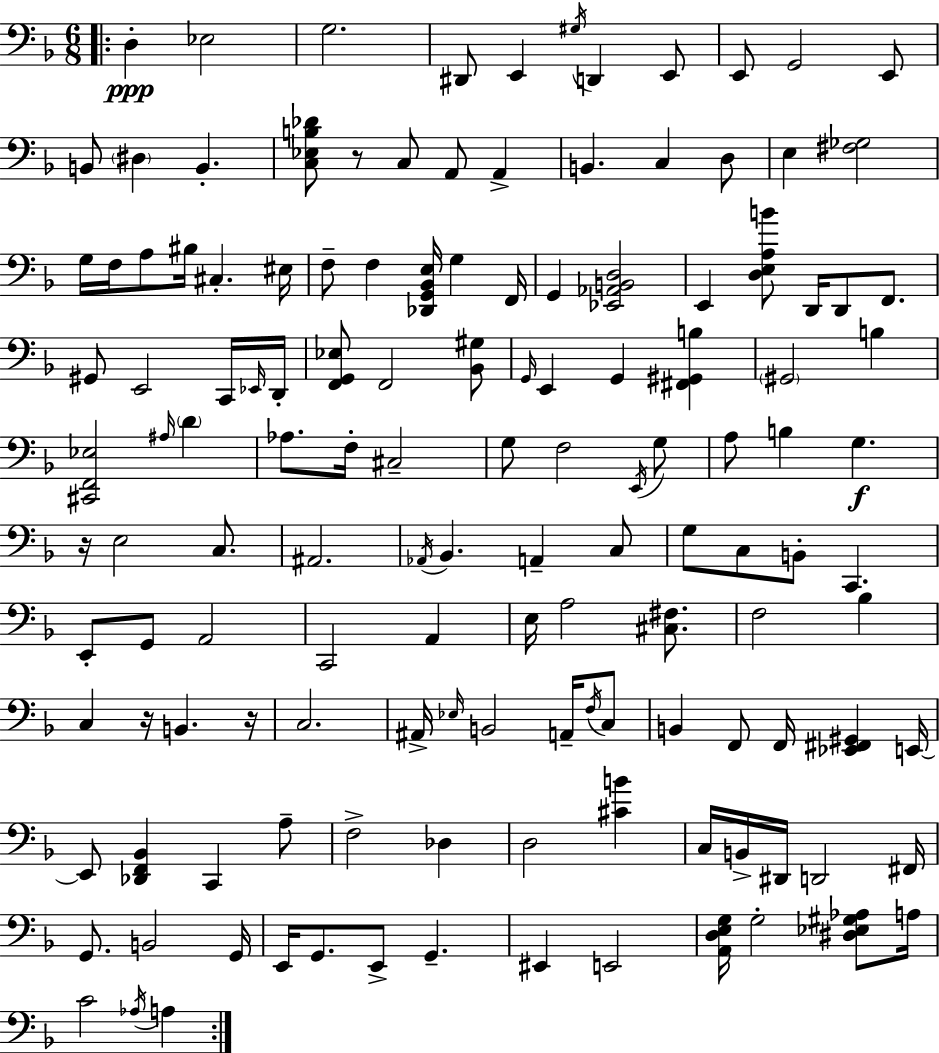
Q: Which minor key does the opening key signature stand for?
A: D minor